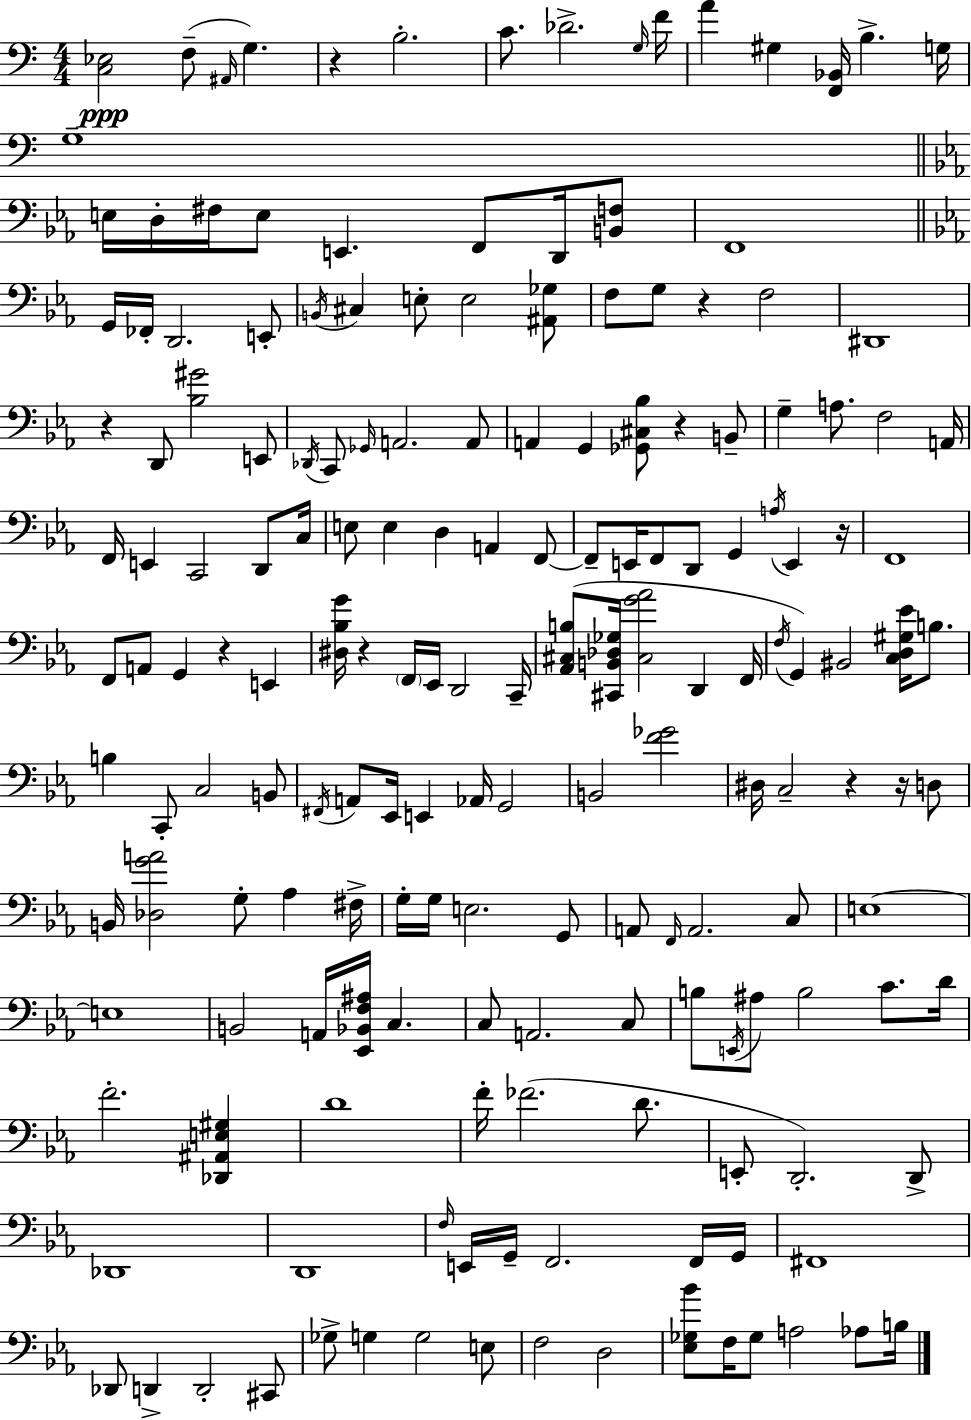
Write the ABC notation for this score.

X:1
T:
M:4/4
L:1/8
K:C clef=bass
!ppp![C,_E,]4 (!tenuto!F, {^A,,/2} G,3) | z2 .B,6 | C3/2 !accent!_D6 {G,/2} F/2 | A2 ^G,2 [F,,_B,,]/2 !accent!=B,3 =G,/2 |
!tenuto!G,8 ||
K:Eb clef=bass
=E,/2 .D,/2 ^F,/2 =E, =E,,3 =F,, D,,/2 [=B,,=F,] | F,,8 ||
K:Eb clef=bass
G,,/2 ._F,,/2 D,,6 .=E,, | {/=B,,/2} ^C,2 .=E, =E,4 [^A,,_G,] | F, G, z2 F,4 | ^D,,8 |
z2 D,, [B,^G]4 =E,, | {/_D,,/2} C,, {_G,,/2} =A,,6 =A,, | =A,,2 G,,2 [_G,,^C,B,] z2 !tenuto!=B,, | !tenuto!G,2 =A,3/2 F,4 =A,,/2 |
F,,/2 =E,,2 C,,4 D,, C,/2 | =E, =E,2 D,2 =A,,2 F,,- | !tenuto!F,, =E,,/2 F,, D,, G,,2 {/=A,/2} =E,,2 z/2 | F,,8 |
F,, =A,, G,,2 z2 =E,,2 | [^D,B,G]/2 z2 F,,/2 E,,/2 =D,,4 !tenuto!C,,/2 | ([A,,^C,=B,] [^C,,=B,,_D,_G,]/2 [^C,=GA]4 =D,,2 F,,/2 | {/F,/2} G,,2) ^B,,4 [C,D,^G,E]/2 =B,3/2 |
=B,2 .C,, C,4 =B,, | {/^F,,/2} =A,, E,,/2 =E,,2 _A,,/2 G,,4 | =B,,4 [F_G]4 | ^D,/2 !tenuto!C,4 z2 z/2 =D, |
=B,,/2 [_D,G=A]4 .G, _A,2 !accent!^F,/2 | .G,/2 G,/2 =E,6 G,, | =A,, {F,,/2} =A,,6 C, | =E,8- |
=E,8 | =B,,4 =A,,/2 [E,,_B,,F,^A,]/2 C,3 | C, =A,,6 C, | =B, {/=E,,/2} ^A, =B,4 C3/2 D/2 |
.F6 [_D,,^A,,=E,^G,]2 | D8 | .F/2 (_F6 D3/2 | .=E,, .D,,6) !accent!D,, |
_D,,8 | D,,8 | {F,/2} =E,,/2 !tenuto!G,,/2 F,,6 F,,/2 G,,/2 | ^F,,8 |
_D,, !accent!=D,,2 .=D,,4 ^C,, | !accent!_G, =G,2 =G,4 =E, | F,4 D,4 | [E,_G,B] F,/2 _G, =A,4 _A, =B,/2 |]